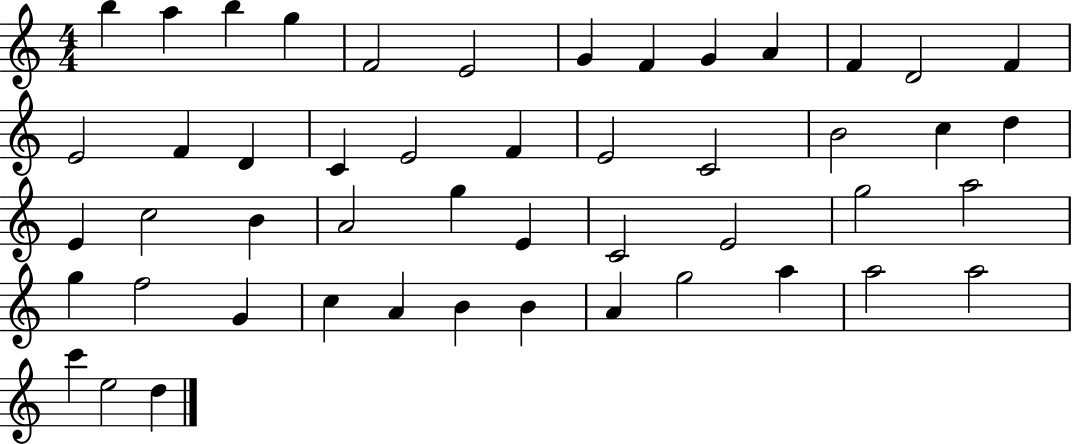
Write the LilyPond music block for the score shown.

{
  \clef treble
  \numericTimeSignature
  \time 4/4
  \key c \major
  b''4 a''4 b''4 g''4 | f'2 e'2 | g'4 f'4 g'4 a'4 | f'4 d'2 f'4 | \break e'2 f'4 d'4 | c'4 e'2 f'4 | e'2 c'2 | b'2 c''4 d''4 | \break e'4 c''2 b'4 | a'2 g''4 e'4 | c'2 e'2 | g''2 a''2 | \break g''4 f''2 g'4 | c''4 a'4 b'4 b'4 | a'4 g''2 a''4 | a''2 a''2 | \break c'''4 e''2 d''4 | \bar "|."
}